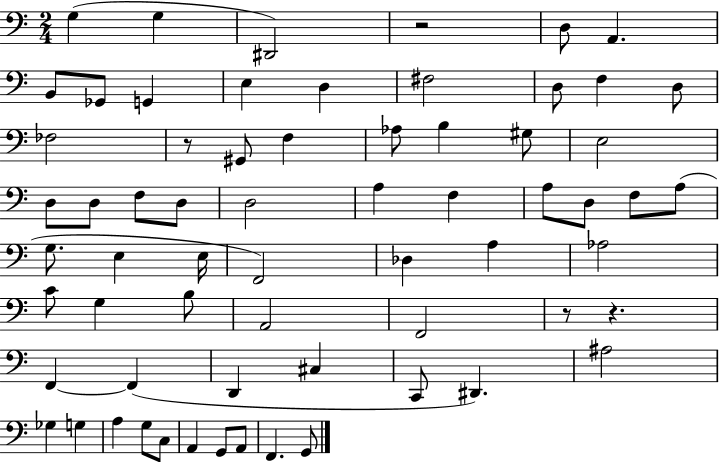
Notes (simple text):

G3/q G3/q D#2/h R/h D3/e A2/q. B2/e Gb2/e G2/q E3/q D3/q F#3/h D3/e F3/q D3/e Fb3/h R/e G#2/e F3/q Ab3/e B3/q G#3/e E3/h D3/e D3/e F3/e D3/e D3/h A3/q F3/q A3/e D3/e F3/e A3/e G3/e. E3/q E3/s F2/h Db3/q A3/q Ab3/h C4/e G3/q B3/e A2/h F2/h R/e R/q. F2/q F2/q D2/q C#3/q C2/e D#2/q. A#3/h Gb3/q G3/q A3/q G3/e C3/e A2/q G2/e A2/e F2/q. G2/e